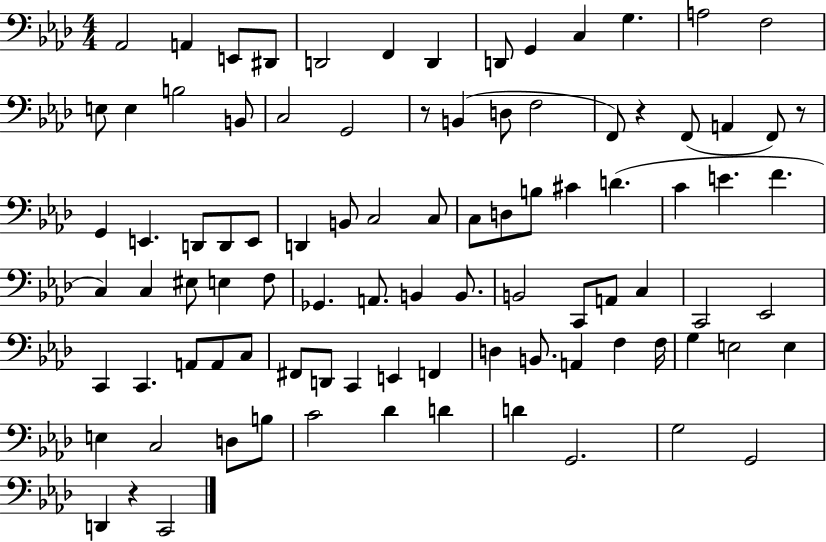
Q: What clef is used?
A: bass